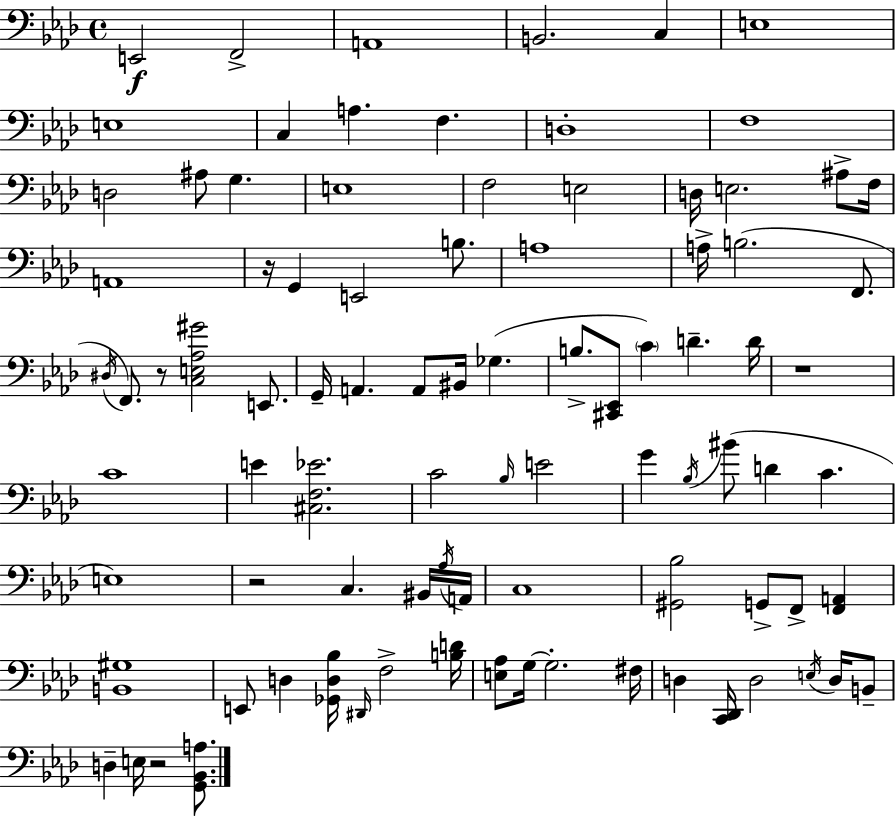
E2/h F2/h A2/w B2/h. C3/q E3/w E3/w C3/q A3/q. F3/q. D3/w F3/w D3/h A#3/e G3/q. E3/w F3/h E3/h D3/s E3/h. A#3/e F3/s A2/w R/s G2/q E2/h B3/e. A3/w A3/s B3/h. F2/e. {D#3/s} F2/e. R/e [C3,E3,Ab3,G#4]/h E2/e. G2/s A2/q. A2/e B#2/s Gb3/q. B3/e. [C#2,Eb2]/e C4/q D4/q. D4/s R/w C4/w E4/q [C#3,F3,Eb4]/h. C4/h {Bb3/s} E4/h G4/q {Bb3/s} B#4/e D4/q C4/q. E3/w R/h C3/q. B#2/s {Ab3/s} A2/s C3/w [G#2,Bb3]/h G2/e F2/e [F2,A2]/q [B2,G#3]/w E2/e D3/q [Gb2,D3,Bb3]/s {D#2/s} F3/h [B3,D4]/s [E3,Ab3]/e G3/s G3/h. F#3/s D3/q [C2,Db2]/s D3/h {E3/s} D3/s B2/e D3/q E3/s R/h [G2,Bb2,A3]/e.